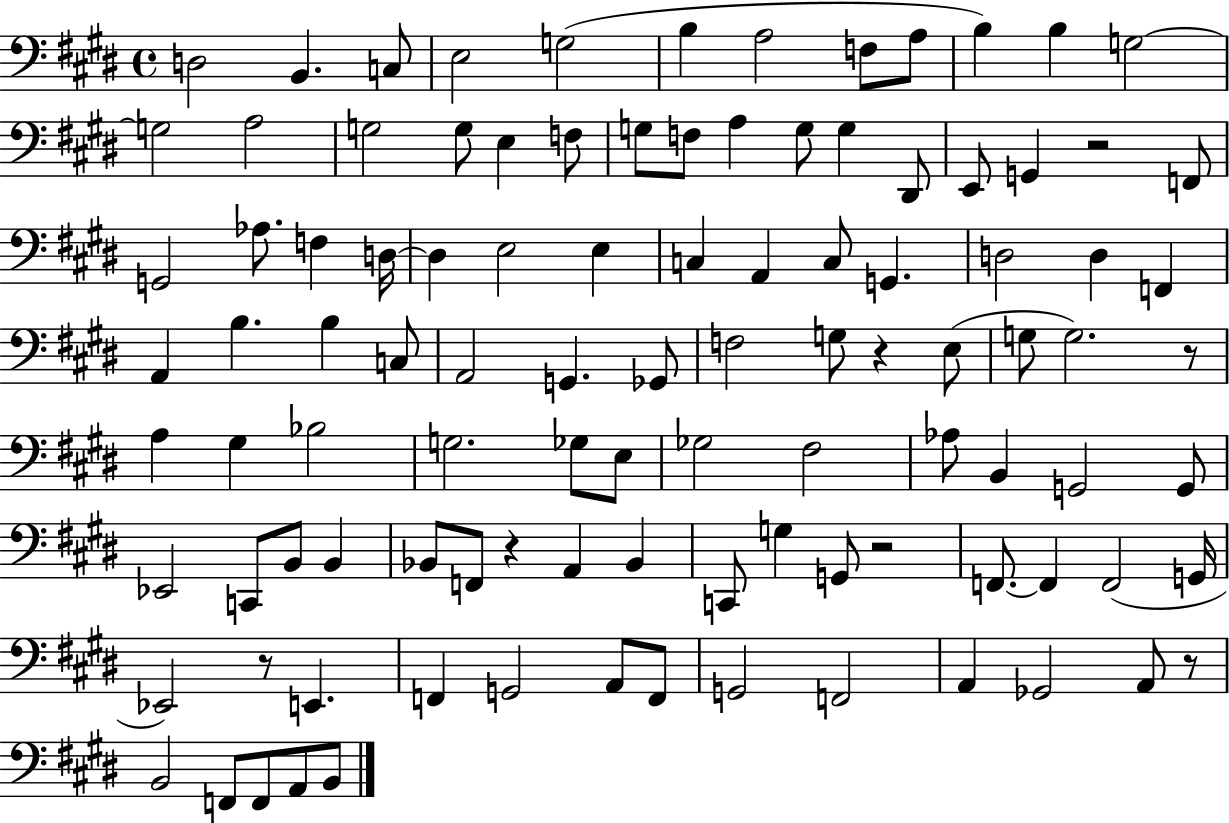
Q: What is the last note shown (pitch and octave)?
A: B2